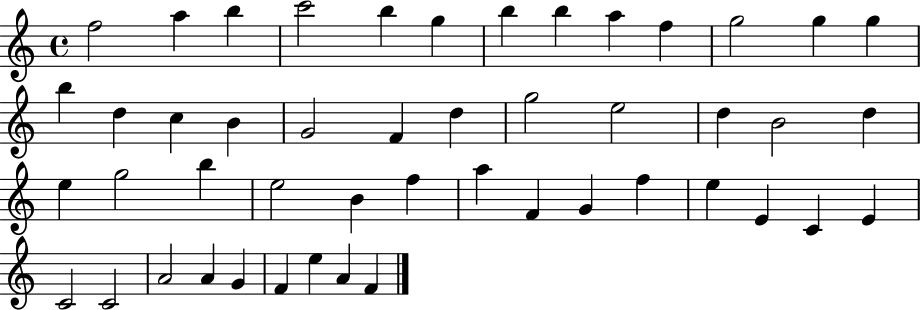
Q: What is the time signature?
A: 4/4